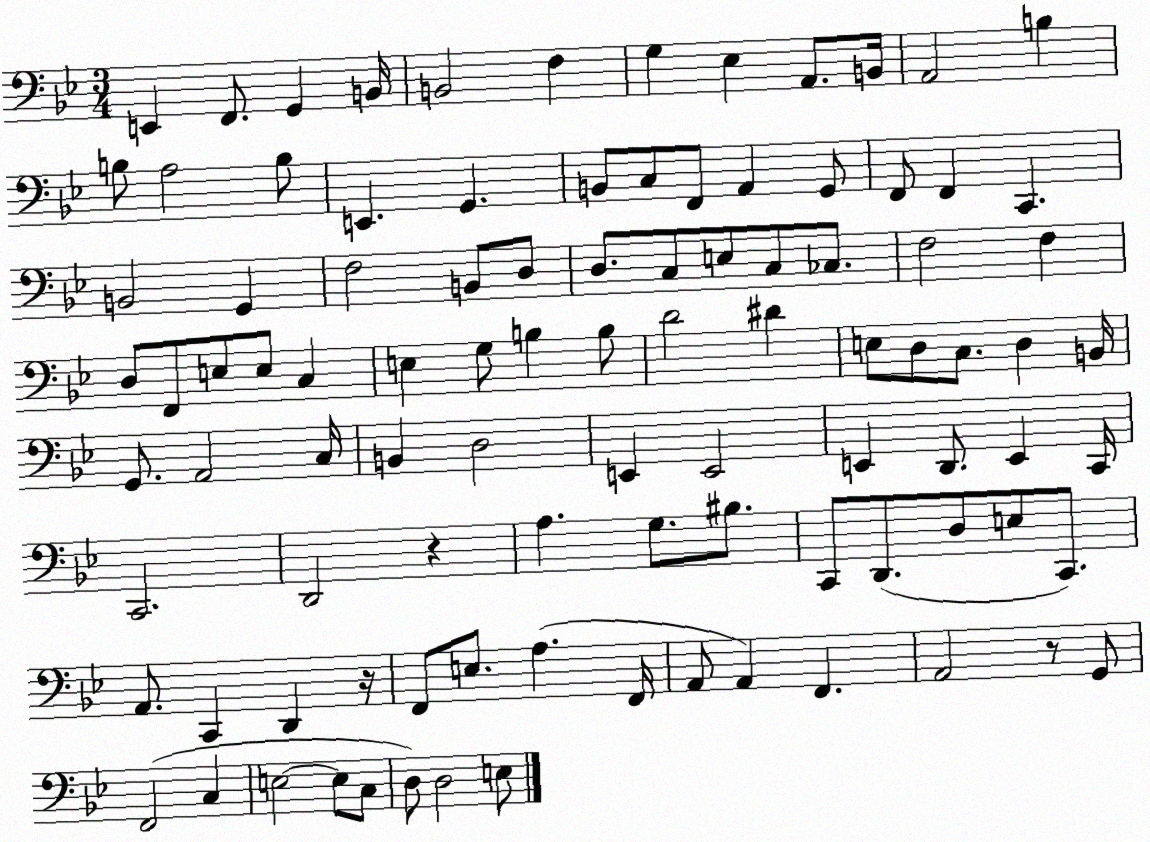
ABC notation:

X:1
T:
M:3/4
L:1/8
K:Bb clef=bass
=E,,2 F,,3/2 G,,2 =B,,/2 | =B,,4 F,2 | G,2 E,2 A,,3/2 =B,,/2 | A,,4 =B,2 |
=B, A,4 =B, | =E,,3 G,,3 | =B,, C, F,, A,,2 G,, | F,, F,,2 C,,3 |
=B,,4 G,,2 | F,4 =B,, D, | D,3/2 C, =E, C, _C,3/2 | F,4 F,2 |
D, F,, =E, =E, C,2 | =E,2 G, =B,2 =B, | D4 ^D2 | =E, D, C,3/2 D,2 =B,,/2 |
G,,3/2 A,,4 C,/2 | =B,,2 D,4 | =E,,2 =E,,4 | =E,,2 D,,3/2 =E,,2 C,,/2 |
C,,6 | D,,4 z2 | A,3 G,3/2 ^B,3/2 | C,, (D,,3/2 D, =E, C,,3/2) |
A,,3/2 C,,2 D,,2 z/2 | F,, =E,3/2 (A,3 F,,/2 | A,, A,,2) F,,3 | A,,4 z G,, |
(F,,4 C,2 | =E,4- =E, C, | D,) D,4 =E, |]